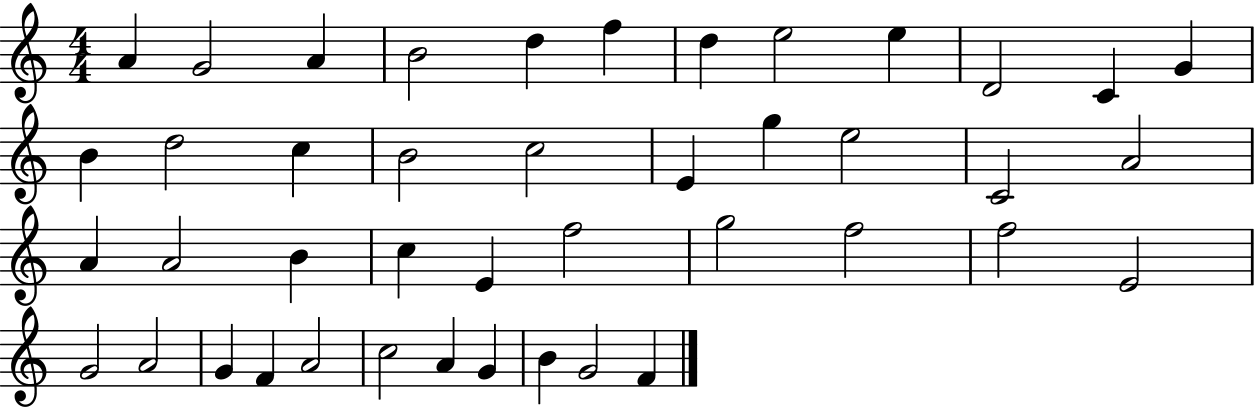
A4/q G4/h A4/q B4/h D5/q F5/q D5/q E5/h E5/q D4/h C4/q G4/q B4/q D5/h C5/q B4/h C5/h E4/q G5/q E5/h C4/h A4/h A4/q A4/h B4/q C5/q E4/q F5/h G5/h F5/h F5/h E4/h G4/h A4/h G4/q F4/q A4/h C5/h A4/q G4/q B4/q G4/h F4/q